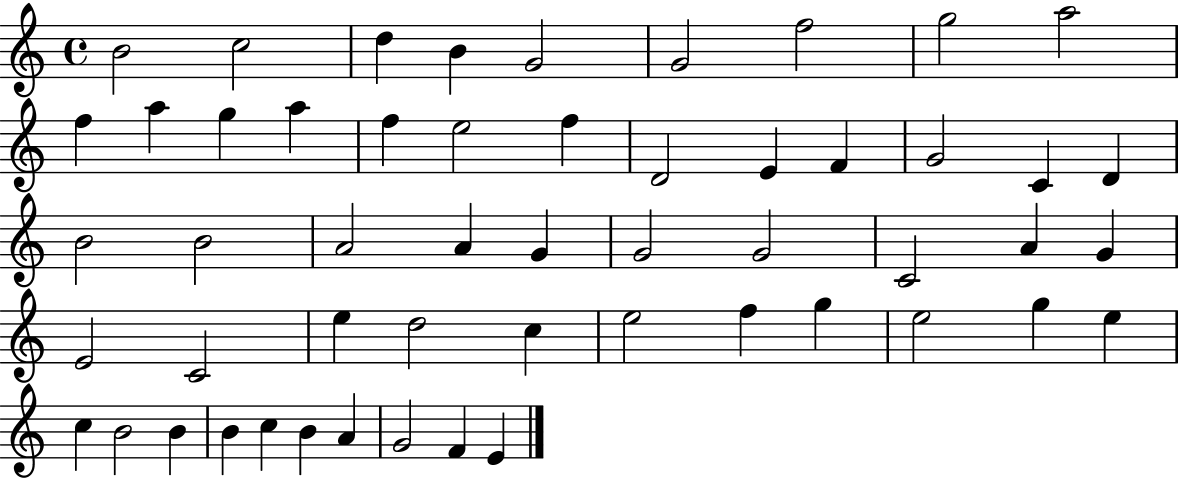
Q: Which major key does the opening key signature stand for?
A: C major